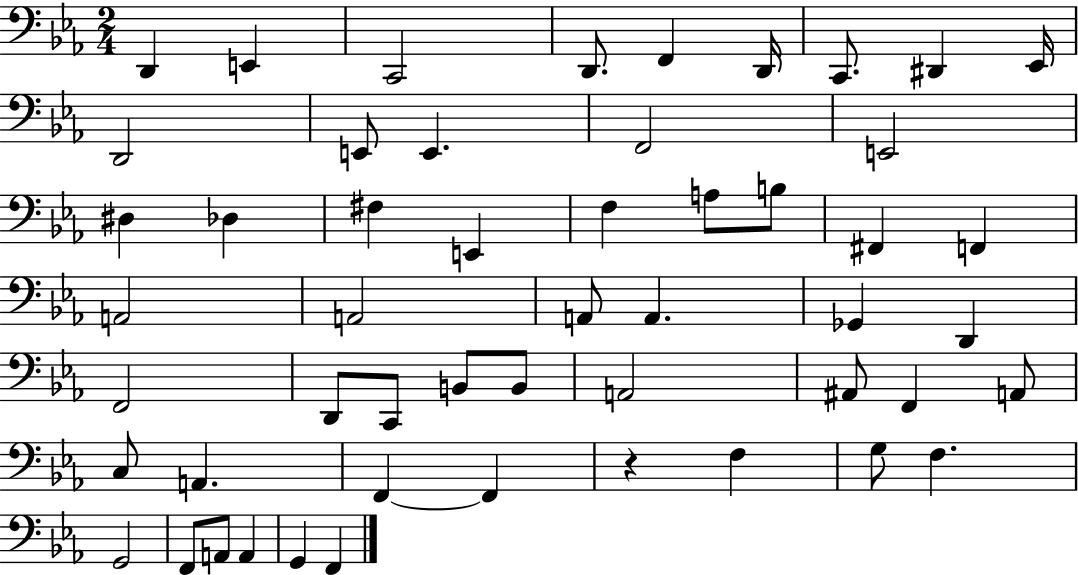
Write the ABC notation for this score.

X:1
T:
M:2/4
L:1/8
K:Eb clef=bass
D,,2 =E,,2 | C,,4 | D,,3/2 F,,2 D,,/2 | C,,3/2 ^D,,2 E,,/2 |
D,,4 | =E,, =E,,3 | F,,4 | =E,,4 |
^D,2 _D,2 | ^F,2 =E,,2 | F,2 =A, =B, | ^F,,2 =F,,2 |
=A,,4 | =A,,4 | =A,, =A,,3 | _G,,2 D,,2 |
F,,4 | D,, C,, =B,, =B,, | =A,,4 | ^A,, F,,2 =A,, |
C, =A,,3 | F,,2- F,,2 | z2 F,2 | G, F,3 |
G,,4 | F,, =A,, =A,,2 | G,,2 F,,2 |]